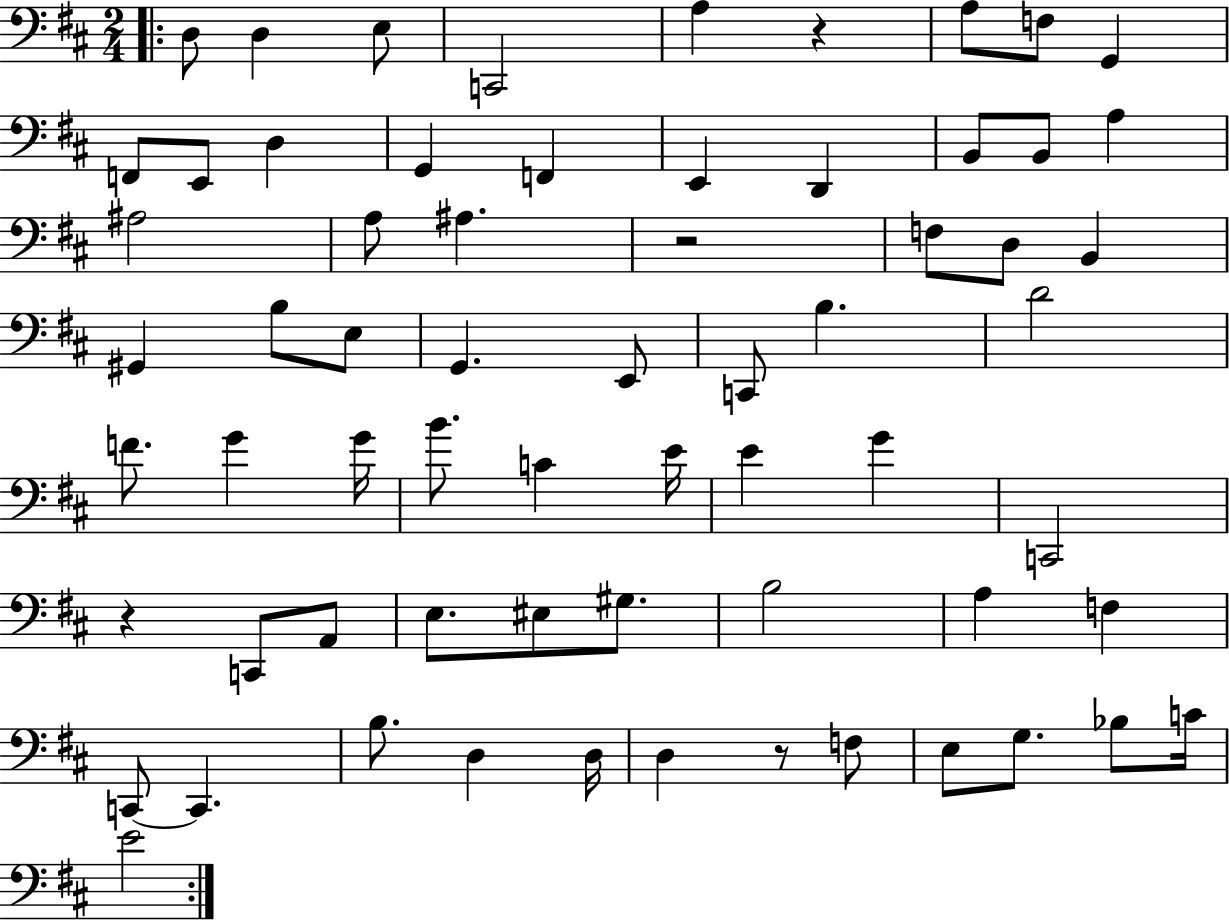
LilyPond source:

{
  \clef bass
  \numericTimeSignature
  \time 2/4
  \key d \major
  \repeat volta 2 { \bar ".|:" d8 d4 e8 | c,2 | a4 r4 | a8 f8 g,4 | \break f,8 e,8 d4 | g,4 f,4 | e,4 d,4 | b,8 b,8 a4 | \break ais2 | a8 ais4. | r2 | f8 d8 b,4 | \break gis,4 b8 e8 | g,4. e,8 | c,8 b4. | d'2 | \break f'8. g'4 g'16 | b'8. c'4 e'16 | e'4 g'4 | c,2 | \break r4 c,8 a,8 | e8. eis8 gis8. | b2 | a4 f4 | \break c,8~ c,4. | b8. d4 d16 | d4 r8 f8 | e8 g8. bes8 c'16 | \break e'2 | }
}